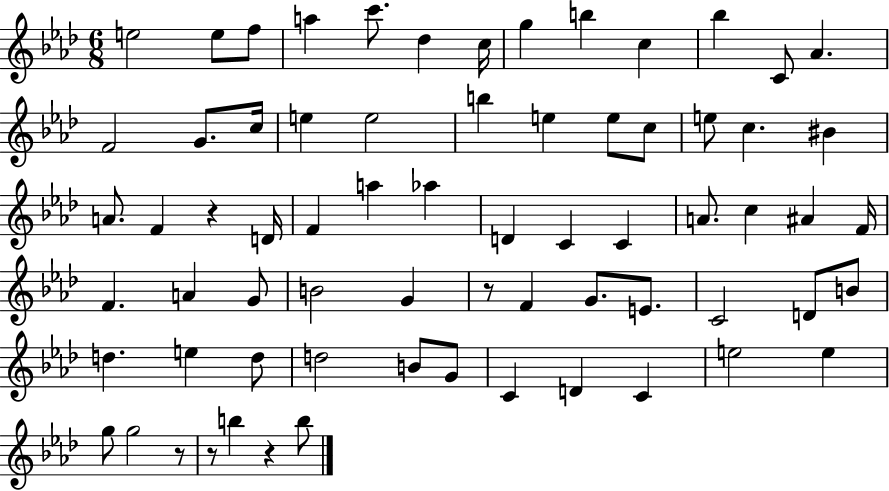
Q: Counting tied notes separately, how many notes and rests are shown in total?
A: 69